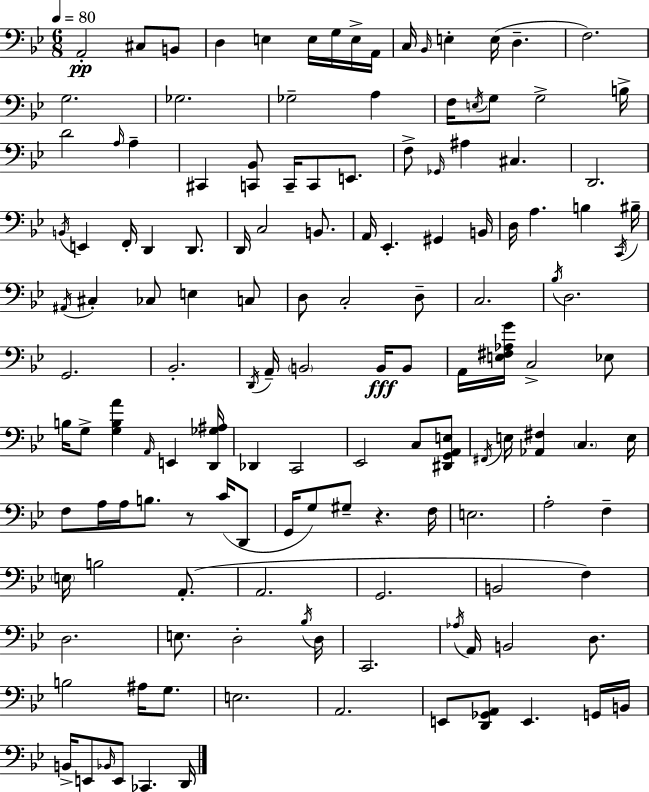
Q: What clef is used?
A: bass